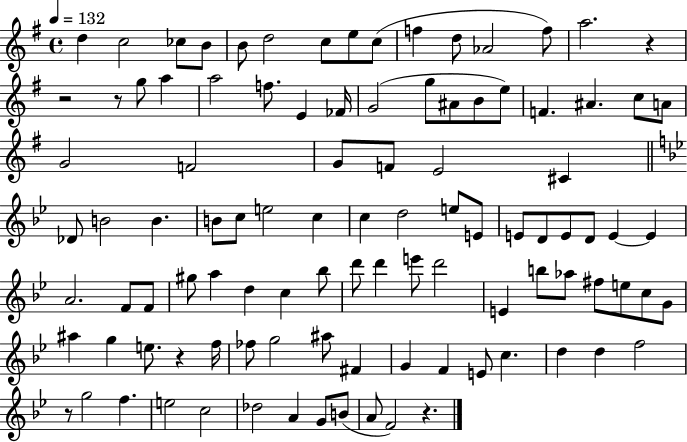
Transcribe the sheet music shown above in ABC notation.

X:1
T:
M:C
L:1/8
Q:1/4=132
K:G
d2 c4 _c B | B d4 c e (c | =f2 d _A4 =f) | a6 z2 |
z4 z g a2 | a4 =f3/2 E2 _F/2 | (G4 g ^A B e) | =F3 ^A3 c =A |
G4 =F4 | G =F E4 ^C2 ||
K:Bb
_D =B4 =B3 | =B c =e4 c2 | c2 d4 =e =E | =E D =E D =E2- =E2 |
A6 F F | ^g a2 d2 c2 b | d' d'2 =e' d'4 | =E2 =b _a ^f =e c G |
^a2 g2 =e3/2 z2 f/2 | _f g4 ^a ^F2 | G2 F2 =E c3 | d2 d2 f4 |
z g4 f3 | =e4 c4 | _d4 A2 G (=B | A F4) z3 |]